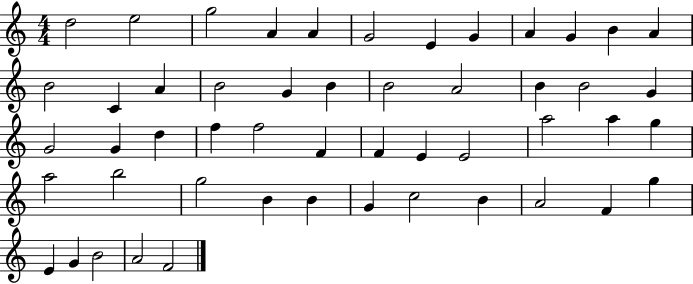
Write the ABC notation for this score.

X:1
T:
M:4/4
L:1/8
K:C
d4 e4 | g4 A2 A2 | G4 E2 G2 | A2 G2 B2 A2 |
B4 C2 A2 | B4 G2 B2 | B4 A4 | B2 B4 G2 |
G4 G2 d2 | f2 f4 F2 | F2 E2 E4 | a4 a2 g2 |
a4 b4 | g4 B2 B2 | G2 c4 B2 | A4 F2 g2 |
E2 G2 B4 | A4 F4 |]